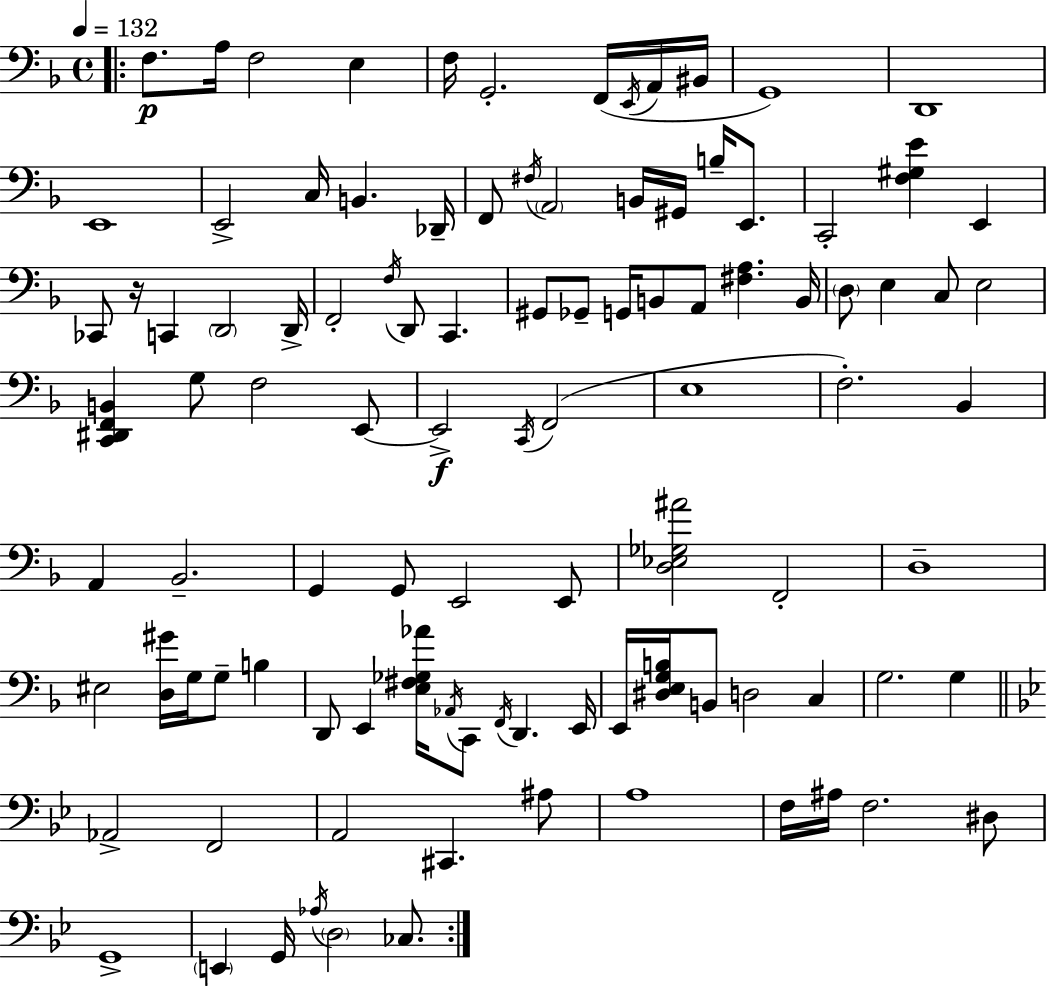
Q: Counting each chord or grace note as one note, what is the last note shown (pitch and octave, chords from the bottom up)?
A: Cb3